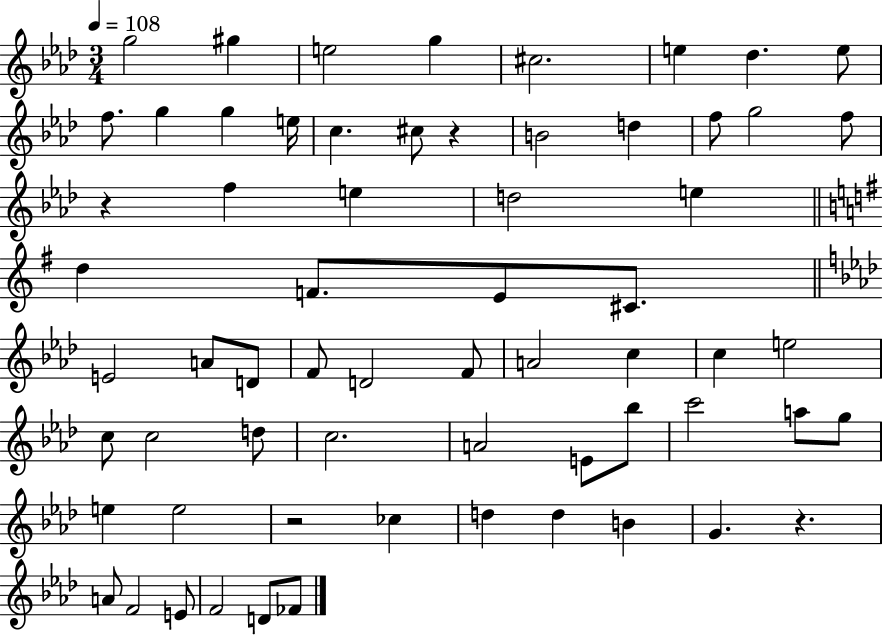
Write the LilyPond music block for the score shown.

{
  \clef treble
  \numericTimeSignature
  \time 3/4
  \key aes \major
  \tempo 4 = 108
  g''2 gis''4 | e''2 g''4 | cis''2. | e''4 des''4. e''8 | \break f''8. g''4 g''4 e''16 | c''4. cis''8 r4 | b'2 d''4 | f''8 g''2 f''8 | \break r4 f''4 e''4 | d''2 e''4 | \bar "||" \break \key g \major d''4 f'8. e'8 cis'8. | \bar "||" \break \key f \minor e'2 a'8 d'8 | f'8 d'2 f'8 | a'2 c''4 | c''4 e''2 | \break c''8 c''2 d''8 | c''2. | a'2 e'8 bes''8 | c'''2 a''8 g''8 | \break e''4 e''2 | r2 ces''4 | d''4 d''4 b'4 | g'4. r4. | \break a'8 f'2 e'8 | f'2 d'8 fes'8 | \bar "|."
}